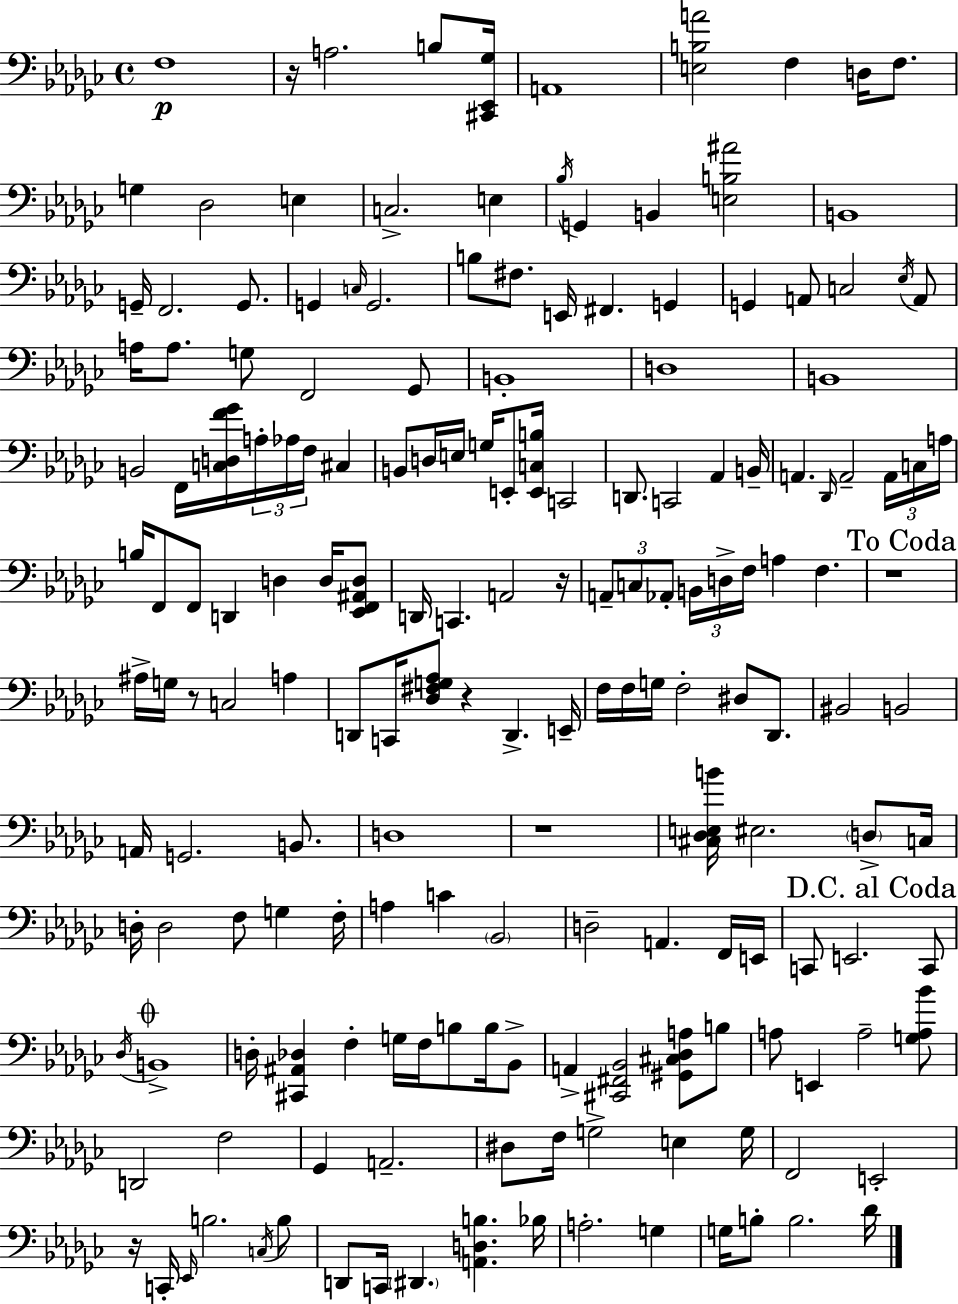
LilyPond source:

{
  \clef bass
  \time 4/4
  \defaultTimeSignature
  \key ees \minor
  f1\p | r16 a2. b8 <cis, ees, ges>16 | a,1 | <e b a'>2 f4 d16 f8. | \break g4 des2 e4 | c2.-> e4 | \acciaccatura { bes16 } g,4 b,4 <e b ais'>2 | b,1 | \break g,16-- f,2. g,8. | g,4 \grace { c16 } g,2. | b8 fis8. e,16 fis,4. g,4 | g,4 a,8 c2 \acciaccatura { ees16 } a,8 | \break a16 a8. g8 f,2 ges,8 | b,1-. | d1 | b,1 | \break b,2 f,16 <c d f' ges'>16 \tuplet 3/2 { a16-. aes16 f16 } cis4 | b,8 d16 e16 g16 e,8-. <e, c b>16 c,2 | d,8. c,2 aes,4 b,16-- | a,4. \grace { des,16 } a,2-- \tuplet 3/2 { a,16 c16 a16 } | \break b16 f,8 f,8 d,4 d4 d16 <ees, f, ais, d>8 | d,16 c,4. a,2 r16 | \tuplet 3/2 { a,8-- c8 aes,8-. } \tuplet 3/2 { b,16 d16-> f16 } a4 f4. | r1 | \break \once \override Score.RehearsalMark.break-visibility = #begin-of-line-invisible \once \override Score.RehearsalMark.self-alignment-X = #RIGHT \mark "To Coda" ais16-> g16 r8 c2 a4 | d,8 c,16 <des fis g aes>8 r4 d,4.-> e,16-- | f16 f16 g16 f2-. dis8 des,8. | bis,2 b,2 | \break a,16 g,2. b,8. | d1 | r1 | <cis des e b'>16 eis2. \parenthesize d8-> c16 | \break d16-. d2 f8 g4 f16-. | a4 c'4 \parenthesize bes,2 | d2-- a,4. f,16 e,16 | c,8 e,2. c,8 | \break \once \override Score.RehearsalMark.break-visibility = #begin-of-line-invisible \once \override Score.RehearsalMark.self-alignment-X = #RIGHT \mark "D.C. al Coda" \acciaccatura { des16 } <>^\markup { \musicglyph "scripts.coda" } b,1-> | d16-. <cis, ais, des>4 f4-. g16 f16 b8 b16 bes,8-> | a,4-> <cis, fis, bes,>2 <gis, cis des a>8 b8 | a8 e,4 a2-- <g a bes'>8 | \break d,2 f2 | ges,4 a,2.-- | dis8 f16 g2-> e4 g16 | f,2 e,2-. | \break r16 c,16-. \grace { ees,16 } b2. \acciaccatura { c16 } b8 | d,8 c,16 \parenthesize dis,4. <a, d b>4. bes16 | a2.-. g4 | g16 b8-. b2. des'16 | \break \bar "|."
}